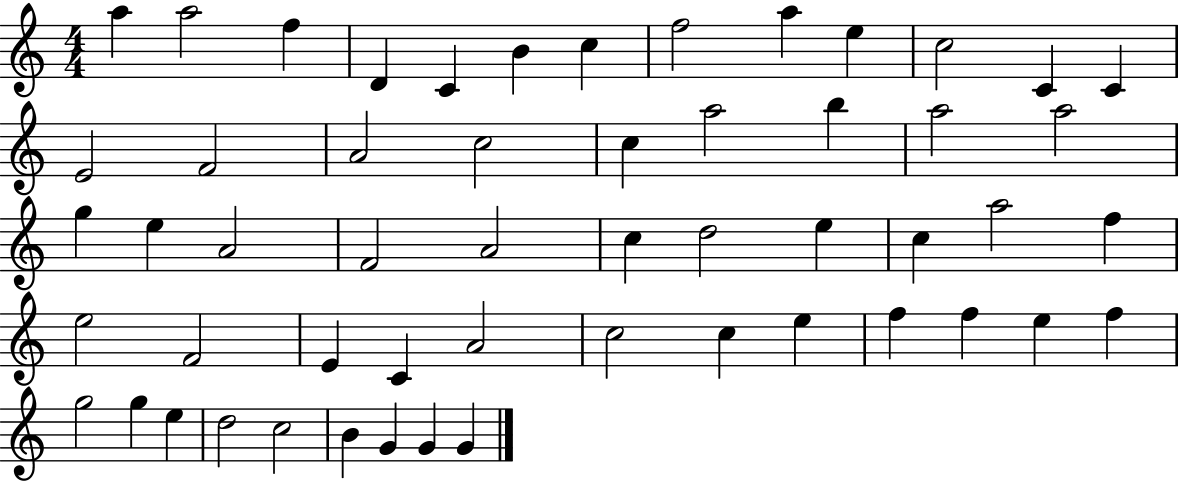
{
  \clef treble
  \numericTimeSignature
  \time 4/4
  \key c \major
  a''4 a''2 f''4 | d'4 c'4 b'4 c''4 | f''2 a''4 e''4 | c''2 c'4 c'4 | \break e'2 f'2 | a'2 c''2 | c''4 a''2 b''4 | a''2 a''2 | \break g''4 e''4 a'2 | f'2 a'2 | c''4 d''2 e''4 | c''4 a''2 f''4 | \break e''2 f'2 | e'4 c'4 a'2 | c''2 c''4 e''4 | f''4 f''4 e''4 f''4 | \break g''2 g''4 e''4 | d''2 c''2 | b'4 g'4 g'4 g'4 | \bar "|."
}